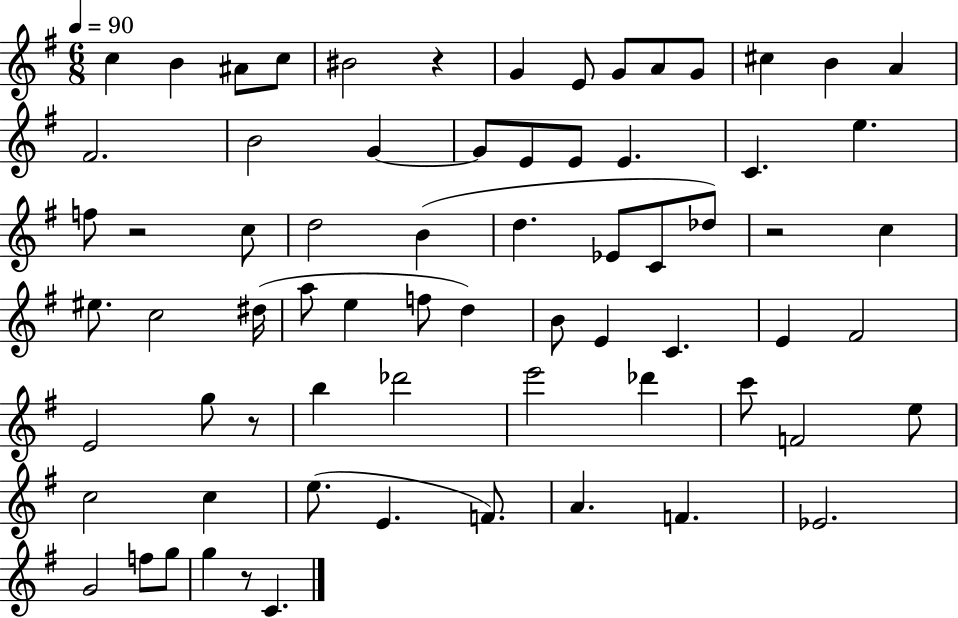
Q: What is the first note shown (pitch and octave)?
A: C5